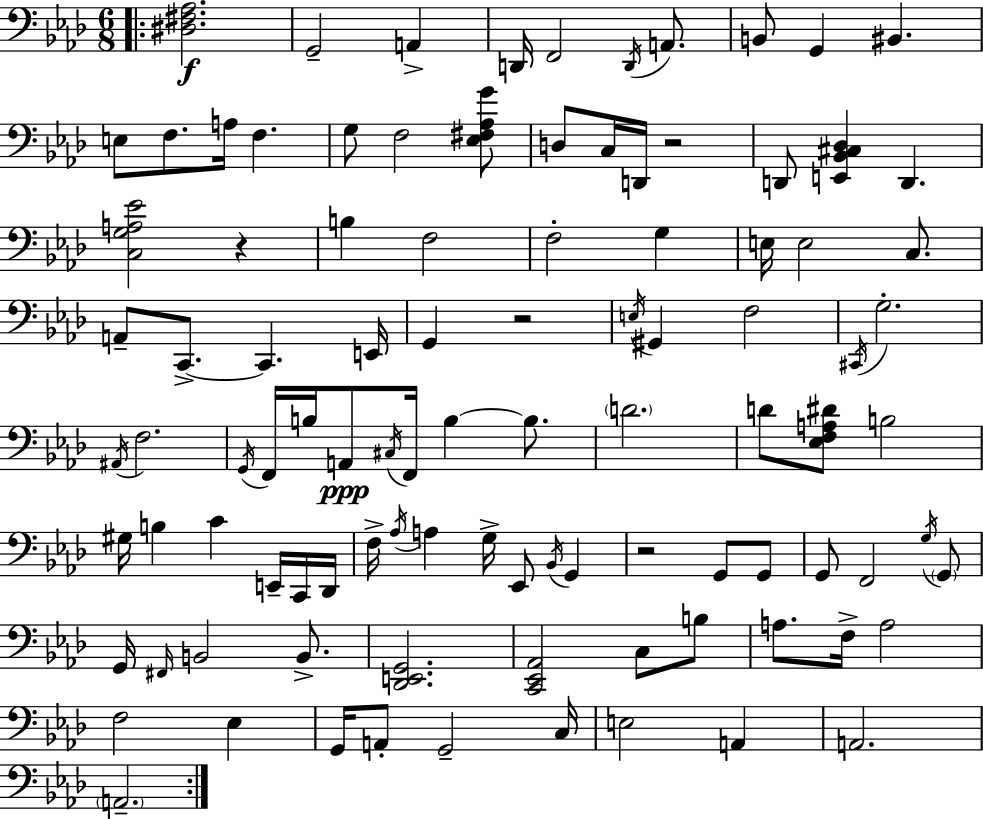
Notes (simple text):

[D#3,F#3,Ab3]/h. G2/h A2/q D2/s F2/h {D2/s} A2/e. B2/e G2/q B#2/q. E3/e F3/e. A3/s F3/q. G3/e F3/h [Eb3,F#3,Ab3,G4]/e D3/e C3/s D2/s R/h D2/e [E2,Bb2,C#3,Db3]/q D2/q. [C3,G3,A3,Eb4]/h R/q B3/q F3/h F3/h G3/q E3/s E3/h C3/e. A2/e C2/e. C2/q. E2/s G2/q R/h {E3/s} G#2/q F3/h {C#2/s} G3/h. {A#2/s} F3/h. {G2/s} F2/s B3/s A2/e {C#3/s} F2/s B3/q B3/e. D4/h. D4/e [Eb3,F3,A3,D#4]/e B3/h G#3/s B3/q C4/q E2/s C2/s Db2/s F3/s {Ab3/s} A3/q G3/s Eb2/e {Bb2/s} G2/q R/h G2/e G2/e G2/e F2/h {G3/s} G2/e G2/s {F#2/s} B2/h B2/e. [Db2,E2,G2]/h. [C2,Eb2,Ab2]/h C3/e B3/e A3/e. F3/s A3/h F3/h Eb3/q G2/s A2/e G2/h C3/s E3/h A2/q A2/h. A2/h.